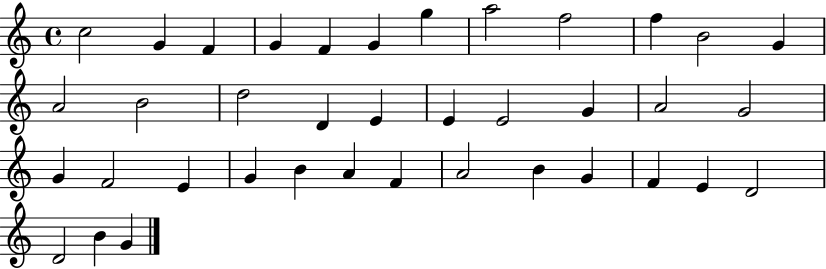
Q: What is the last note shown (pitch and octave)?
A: G4